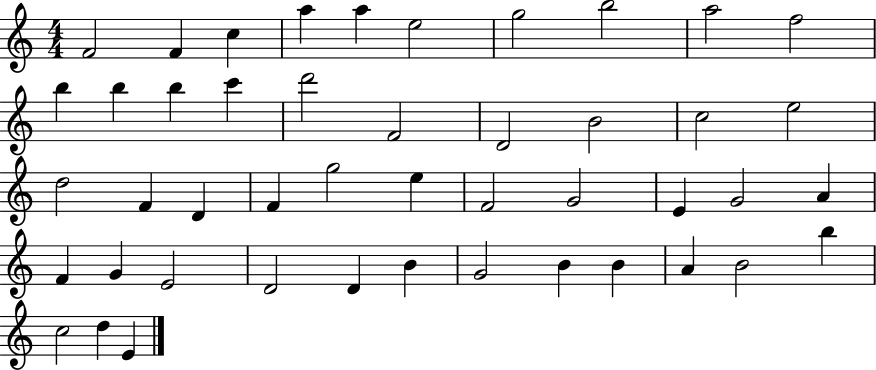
F4/h F4/q C5/q A5/q A5/q E5/h G5/h B5/h A5/h F5/h B5/q B5/q B5/q C6/q D6/h F4/h D4/h B4/h C5/h E5/h D5/h F4/q D4/q F4/q G5/h E5/q F4/h G4/h E4/q G4/h A4/q F4/q G4/q E4/h D4/h D4/q B4/q G4/h B4/q B4/q A4/q B4/h B5/q C5/h D5/q E4/q